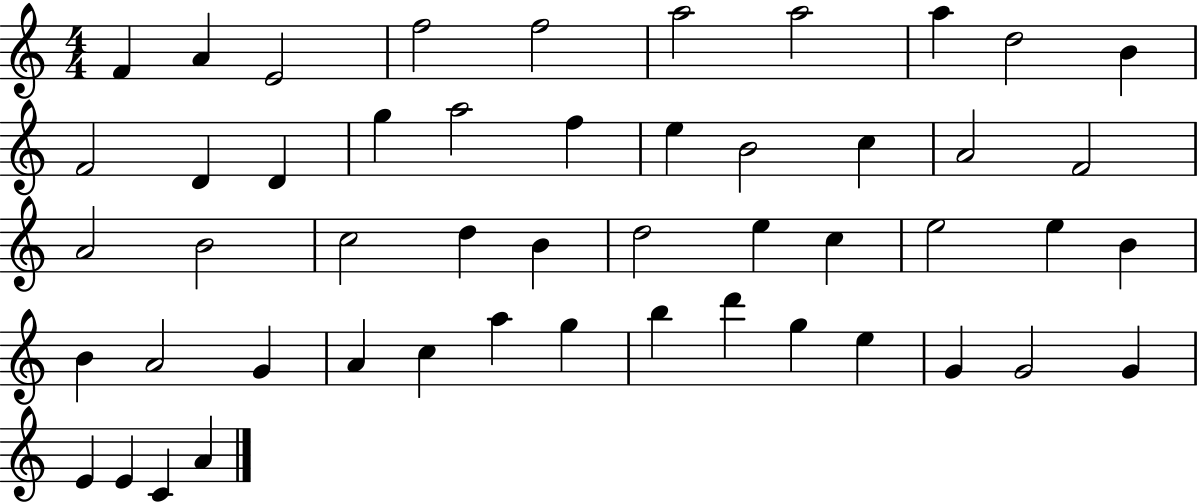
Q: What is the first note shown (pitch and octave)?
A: F4